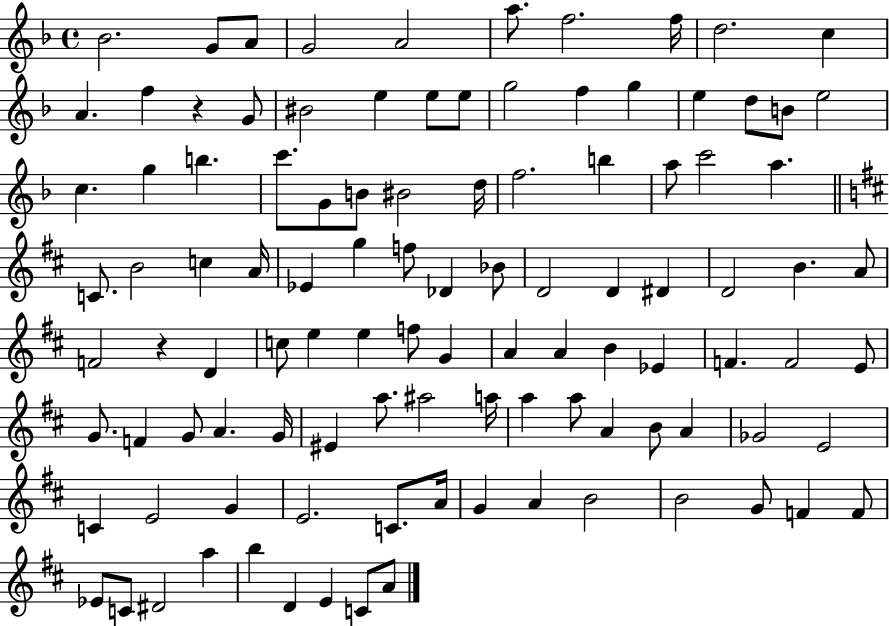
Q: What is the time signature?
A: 4/4